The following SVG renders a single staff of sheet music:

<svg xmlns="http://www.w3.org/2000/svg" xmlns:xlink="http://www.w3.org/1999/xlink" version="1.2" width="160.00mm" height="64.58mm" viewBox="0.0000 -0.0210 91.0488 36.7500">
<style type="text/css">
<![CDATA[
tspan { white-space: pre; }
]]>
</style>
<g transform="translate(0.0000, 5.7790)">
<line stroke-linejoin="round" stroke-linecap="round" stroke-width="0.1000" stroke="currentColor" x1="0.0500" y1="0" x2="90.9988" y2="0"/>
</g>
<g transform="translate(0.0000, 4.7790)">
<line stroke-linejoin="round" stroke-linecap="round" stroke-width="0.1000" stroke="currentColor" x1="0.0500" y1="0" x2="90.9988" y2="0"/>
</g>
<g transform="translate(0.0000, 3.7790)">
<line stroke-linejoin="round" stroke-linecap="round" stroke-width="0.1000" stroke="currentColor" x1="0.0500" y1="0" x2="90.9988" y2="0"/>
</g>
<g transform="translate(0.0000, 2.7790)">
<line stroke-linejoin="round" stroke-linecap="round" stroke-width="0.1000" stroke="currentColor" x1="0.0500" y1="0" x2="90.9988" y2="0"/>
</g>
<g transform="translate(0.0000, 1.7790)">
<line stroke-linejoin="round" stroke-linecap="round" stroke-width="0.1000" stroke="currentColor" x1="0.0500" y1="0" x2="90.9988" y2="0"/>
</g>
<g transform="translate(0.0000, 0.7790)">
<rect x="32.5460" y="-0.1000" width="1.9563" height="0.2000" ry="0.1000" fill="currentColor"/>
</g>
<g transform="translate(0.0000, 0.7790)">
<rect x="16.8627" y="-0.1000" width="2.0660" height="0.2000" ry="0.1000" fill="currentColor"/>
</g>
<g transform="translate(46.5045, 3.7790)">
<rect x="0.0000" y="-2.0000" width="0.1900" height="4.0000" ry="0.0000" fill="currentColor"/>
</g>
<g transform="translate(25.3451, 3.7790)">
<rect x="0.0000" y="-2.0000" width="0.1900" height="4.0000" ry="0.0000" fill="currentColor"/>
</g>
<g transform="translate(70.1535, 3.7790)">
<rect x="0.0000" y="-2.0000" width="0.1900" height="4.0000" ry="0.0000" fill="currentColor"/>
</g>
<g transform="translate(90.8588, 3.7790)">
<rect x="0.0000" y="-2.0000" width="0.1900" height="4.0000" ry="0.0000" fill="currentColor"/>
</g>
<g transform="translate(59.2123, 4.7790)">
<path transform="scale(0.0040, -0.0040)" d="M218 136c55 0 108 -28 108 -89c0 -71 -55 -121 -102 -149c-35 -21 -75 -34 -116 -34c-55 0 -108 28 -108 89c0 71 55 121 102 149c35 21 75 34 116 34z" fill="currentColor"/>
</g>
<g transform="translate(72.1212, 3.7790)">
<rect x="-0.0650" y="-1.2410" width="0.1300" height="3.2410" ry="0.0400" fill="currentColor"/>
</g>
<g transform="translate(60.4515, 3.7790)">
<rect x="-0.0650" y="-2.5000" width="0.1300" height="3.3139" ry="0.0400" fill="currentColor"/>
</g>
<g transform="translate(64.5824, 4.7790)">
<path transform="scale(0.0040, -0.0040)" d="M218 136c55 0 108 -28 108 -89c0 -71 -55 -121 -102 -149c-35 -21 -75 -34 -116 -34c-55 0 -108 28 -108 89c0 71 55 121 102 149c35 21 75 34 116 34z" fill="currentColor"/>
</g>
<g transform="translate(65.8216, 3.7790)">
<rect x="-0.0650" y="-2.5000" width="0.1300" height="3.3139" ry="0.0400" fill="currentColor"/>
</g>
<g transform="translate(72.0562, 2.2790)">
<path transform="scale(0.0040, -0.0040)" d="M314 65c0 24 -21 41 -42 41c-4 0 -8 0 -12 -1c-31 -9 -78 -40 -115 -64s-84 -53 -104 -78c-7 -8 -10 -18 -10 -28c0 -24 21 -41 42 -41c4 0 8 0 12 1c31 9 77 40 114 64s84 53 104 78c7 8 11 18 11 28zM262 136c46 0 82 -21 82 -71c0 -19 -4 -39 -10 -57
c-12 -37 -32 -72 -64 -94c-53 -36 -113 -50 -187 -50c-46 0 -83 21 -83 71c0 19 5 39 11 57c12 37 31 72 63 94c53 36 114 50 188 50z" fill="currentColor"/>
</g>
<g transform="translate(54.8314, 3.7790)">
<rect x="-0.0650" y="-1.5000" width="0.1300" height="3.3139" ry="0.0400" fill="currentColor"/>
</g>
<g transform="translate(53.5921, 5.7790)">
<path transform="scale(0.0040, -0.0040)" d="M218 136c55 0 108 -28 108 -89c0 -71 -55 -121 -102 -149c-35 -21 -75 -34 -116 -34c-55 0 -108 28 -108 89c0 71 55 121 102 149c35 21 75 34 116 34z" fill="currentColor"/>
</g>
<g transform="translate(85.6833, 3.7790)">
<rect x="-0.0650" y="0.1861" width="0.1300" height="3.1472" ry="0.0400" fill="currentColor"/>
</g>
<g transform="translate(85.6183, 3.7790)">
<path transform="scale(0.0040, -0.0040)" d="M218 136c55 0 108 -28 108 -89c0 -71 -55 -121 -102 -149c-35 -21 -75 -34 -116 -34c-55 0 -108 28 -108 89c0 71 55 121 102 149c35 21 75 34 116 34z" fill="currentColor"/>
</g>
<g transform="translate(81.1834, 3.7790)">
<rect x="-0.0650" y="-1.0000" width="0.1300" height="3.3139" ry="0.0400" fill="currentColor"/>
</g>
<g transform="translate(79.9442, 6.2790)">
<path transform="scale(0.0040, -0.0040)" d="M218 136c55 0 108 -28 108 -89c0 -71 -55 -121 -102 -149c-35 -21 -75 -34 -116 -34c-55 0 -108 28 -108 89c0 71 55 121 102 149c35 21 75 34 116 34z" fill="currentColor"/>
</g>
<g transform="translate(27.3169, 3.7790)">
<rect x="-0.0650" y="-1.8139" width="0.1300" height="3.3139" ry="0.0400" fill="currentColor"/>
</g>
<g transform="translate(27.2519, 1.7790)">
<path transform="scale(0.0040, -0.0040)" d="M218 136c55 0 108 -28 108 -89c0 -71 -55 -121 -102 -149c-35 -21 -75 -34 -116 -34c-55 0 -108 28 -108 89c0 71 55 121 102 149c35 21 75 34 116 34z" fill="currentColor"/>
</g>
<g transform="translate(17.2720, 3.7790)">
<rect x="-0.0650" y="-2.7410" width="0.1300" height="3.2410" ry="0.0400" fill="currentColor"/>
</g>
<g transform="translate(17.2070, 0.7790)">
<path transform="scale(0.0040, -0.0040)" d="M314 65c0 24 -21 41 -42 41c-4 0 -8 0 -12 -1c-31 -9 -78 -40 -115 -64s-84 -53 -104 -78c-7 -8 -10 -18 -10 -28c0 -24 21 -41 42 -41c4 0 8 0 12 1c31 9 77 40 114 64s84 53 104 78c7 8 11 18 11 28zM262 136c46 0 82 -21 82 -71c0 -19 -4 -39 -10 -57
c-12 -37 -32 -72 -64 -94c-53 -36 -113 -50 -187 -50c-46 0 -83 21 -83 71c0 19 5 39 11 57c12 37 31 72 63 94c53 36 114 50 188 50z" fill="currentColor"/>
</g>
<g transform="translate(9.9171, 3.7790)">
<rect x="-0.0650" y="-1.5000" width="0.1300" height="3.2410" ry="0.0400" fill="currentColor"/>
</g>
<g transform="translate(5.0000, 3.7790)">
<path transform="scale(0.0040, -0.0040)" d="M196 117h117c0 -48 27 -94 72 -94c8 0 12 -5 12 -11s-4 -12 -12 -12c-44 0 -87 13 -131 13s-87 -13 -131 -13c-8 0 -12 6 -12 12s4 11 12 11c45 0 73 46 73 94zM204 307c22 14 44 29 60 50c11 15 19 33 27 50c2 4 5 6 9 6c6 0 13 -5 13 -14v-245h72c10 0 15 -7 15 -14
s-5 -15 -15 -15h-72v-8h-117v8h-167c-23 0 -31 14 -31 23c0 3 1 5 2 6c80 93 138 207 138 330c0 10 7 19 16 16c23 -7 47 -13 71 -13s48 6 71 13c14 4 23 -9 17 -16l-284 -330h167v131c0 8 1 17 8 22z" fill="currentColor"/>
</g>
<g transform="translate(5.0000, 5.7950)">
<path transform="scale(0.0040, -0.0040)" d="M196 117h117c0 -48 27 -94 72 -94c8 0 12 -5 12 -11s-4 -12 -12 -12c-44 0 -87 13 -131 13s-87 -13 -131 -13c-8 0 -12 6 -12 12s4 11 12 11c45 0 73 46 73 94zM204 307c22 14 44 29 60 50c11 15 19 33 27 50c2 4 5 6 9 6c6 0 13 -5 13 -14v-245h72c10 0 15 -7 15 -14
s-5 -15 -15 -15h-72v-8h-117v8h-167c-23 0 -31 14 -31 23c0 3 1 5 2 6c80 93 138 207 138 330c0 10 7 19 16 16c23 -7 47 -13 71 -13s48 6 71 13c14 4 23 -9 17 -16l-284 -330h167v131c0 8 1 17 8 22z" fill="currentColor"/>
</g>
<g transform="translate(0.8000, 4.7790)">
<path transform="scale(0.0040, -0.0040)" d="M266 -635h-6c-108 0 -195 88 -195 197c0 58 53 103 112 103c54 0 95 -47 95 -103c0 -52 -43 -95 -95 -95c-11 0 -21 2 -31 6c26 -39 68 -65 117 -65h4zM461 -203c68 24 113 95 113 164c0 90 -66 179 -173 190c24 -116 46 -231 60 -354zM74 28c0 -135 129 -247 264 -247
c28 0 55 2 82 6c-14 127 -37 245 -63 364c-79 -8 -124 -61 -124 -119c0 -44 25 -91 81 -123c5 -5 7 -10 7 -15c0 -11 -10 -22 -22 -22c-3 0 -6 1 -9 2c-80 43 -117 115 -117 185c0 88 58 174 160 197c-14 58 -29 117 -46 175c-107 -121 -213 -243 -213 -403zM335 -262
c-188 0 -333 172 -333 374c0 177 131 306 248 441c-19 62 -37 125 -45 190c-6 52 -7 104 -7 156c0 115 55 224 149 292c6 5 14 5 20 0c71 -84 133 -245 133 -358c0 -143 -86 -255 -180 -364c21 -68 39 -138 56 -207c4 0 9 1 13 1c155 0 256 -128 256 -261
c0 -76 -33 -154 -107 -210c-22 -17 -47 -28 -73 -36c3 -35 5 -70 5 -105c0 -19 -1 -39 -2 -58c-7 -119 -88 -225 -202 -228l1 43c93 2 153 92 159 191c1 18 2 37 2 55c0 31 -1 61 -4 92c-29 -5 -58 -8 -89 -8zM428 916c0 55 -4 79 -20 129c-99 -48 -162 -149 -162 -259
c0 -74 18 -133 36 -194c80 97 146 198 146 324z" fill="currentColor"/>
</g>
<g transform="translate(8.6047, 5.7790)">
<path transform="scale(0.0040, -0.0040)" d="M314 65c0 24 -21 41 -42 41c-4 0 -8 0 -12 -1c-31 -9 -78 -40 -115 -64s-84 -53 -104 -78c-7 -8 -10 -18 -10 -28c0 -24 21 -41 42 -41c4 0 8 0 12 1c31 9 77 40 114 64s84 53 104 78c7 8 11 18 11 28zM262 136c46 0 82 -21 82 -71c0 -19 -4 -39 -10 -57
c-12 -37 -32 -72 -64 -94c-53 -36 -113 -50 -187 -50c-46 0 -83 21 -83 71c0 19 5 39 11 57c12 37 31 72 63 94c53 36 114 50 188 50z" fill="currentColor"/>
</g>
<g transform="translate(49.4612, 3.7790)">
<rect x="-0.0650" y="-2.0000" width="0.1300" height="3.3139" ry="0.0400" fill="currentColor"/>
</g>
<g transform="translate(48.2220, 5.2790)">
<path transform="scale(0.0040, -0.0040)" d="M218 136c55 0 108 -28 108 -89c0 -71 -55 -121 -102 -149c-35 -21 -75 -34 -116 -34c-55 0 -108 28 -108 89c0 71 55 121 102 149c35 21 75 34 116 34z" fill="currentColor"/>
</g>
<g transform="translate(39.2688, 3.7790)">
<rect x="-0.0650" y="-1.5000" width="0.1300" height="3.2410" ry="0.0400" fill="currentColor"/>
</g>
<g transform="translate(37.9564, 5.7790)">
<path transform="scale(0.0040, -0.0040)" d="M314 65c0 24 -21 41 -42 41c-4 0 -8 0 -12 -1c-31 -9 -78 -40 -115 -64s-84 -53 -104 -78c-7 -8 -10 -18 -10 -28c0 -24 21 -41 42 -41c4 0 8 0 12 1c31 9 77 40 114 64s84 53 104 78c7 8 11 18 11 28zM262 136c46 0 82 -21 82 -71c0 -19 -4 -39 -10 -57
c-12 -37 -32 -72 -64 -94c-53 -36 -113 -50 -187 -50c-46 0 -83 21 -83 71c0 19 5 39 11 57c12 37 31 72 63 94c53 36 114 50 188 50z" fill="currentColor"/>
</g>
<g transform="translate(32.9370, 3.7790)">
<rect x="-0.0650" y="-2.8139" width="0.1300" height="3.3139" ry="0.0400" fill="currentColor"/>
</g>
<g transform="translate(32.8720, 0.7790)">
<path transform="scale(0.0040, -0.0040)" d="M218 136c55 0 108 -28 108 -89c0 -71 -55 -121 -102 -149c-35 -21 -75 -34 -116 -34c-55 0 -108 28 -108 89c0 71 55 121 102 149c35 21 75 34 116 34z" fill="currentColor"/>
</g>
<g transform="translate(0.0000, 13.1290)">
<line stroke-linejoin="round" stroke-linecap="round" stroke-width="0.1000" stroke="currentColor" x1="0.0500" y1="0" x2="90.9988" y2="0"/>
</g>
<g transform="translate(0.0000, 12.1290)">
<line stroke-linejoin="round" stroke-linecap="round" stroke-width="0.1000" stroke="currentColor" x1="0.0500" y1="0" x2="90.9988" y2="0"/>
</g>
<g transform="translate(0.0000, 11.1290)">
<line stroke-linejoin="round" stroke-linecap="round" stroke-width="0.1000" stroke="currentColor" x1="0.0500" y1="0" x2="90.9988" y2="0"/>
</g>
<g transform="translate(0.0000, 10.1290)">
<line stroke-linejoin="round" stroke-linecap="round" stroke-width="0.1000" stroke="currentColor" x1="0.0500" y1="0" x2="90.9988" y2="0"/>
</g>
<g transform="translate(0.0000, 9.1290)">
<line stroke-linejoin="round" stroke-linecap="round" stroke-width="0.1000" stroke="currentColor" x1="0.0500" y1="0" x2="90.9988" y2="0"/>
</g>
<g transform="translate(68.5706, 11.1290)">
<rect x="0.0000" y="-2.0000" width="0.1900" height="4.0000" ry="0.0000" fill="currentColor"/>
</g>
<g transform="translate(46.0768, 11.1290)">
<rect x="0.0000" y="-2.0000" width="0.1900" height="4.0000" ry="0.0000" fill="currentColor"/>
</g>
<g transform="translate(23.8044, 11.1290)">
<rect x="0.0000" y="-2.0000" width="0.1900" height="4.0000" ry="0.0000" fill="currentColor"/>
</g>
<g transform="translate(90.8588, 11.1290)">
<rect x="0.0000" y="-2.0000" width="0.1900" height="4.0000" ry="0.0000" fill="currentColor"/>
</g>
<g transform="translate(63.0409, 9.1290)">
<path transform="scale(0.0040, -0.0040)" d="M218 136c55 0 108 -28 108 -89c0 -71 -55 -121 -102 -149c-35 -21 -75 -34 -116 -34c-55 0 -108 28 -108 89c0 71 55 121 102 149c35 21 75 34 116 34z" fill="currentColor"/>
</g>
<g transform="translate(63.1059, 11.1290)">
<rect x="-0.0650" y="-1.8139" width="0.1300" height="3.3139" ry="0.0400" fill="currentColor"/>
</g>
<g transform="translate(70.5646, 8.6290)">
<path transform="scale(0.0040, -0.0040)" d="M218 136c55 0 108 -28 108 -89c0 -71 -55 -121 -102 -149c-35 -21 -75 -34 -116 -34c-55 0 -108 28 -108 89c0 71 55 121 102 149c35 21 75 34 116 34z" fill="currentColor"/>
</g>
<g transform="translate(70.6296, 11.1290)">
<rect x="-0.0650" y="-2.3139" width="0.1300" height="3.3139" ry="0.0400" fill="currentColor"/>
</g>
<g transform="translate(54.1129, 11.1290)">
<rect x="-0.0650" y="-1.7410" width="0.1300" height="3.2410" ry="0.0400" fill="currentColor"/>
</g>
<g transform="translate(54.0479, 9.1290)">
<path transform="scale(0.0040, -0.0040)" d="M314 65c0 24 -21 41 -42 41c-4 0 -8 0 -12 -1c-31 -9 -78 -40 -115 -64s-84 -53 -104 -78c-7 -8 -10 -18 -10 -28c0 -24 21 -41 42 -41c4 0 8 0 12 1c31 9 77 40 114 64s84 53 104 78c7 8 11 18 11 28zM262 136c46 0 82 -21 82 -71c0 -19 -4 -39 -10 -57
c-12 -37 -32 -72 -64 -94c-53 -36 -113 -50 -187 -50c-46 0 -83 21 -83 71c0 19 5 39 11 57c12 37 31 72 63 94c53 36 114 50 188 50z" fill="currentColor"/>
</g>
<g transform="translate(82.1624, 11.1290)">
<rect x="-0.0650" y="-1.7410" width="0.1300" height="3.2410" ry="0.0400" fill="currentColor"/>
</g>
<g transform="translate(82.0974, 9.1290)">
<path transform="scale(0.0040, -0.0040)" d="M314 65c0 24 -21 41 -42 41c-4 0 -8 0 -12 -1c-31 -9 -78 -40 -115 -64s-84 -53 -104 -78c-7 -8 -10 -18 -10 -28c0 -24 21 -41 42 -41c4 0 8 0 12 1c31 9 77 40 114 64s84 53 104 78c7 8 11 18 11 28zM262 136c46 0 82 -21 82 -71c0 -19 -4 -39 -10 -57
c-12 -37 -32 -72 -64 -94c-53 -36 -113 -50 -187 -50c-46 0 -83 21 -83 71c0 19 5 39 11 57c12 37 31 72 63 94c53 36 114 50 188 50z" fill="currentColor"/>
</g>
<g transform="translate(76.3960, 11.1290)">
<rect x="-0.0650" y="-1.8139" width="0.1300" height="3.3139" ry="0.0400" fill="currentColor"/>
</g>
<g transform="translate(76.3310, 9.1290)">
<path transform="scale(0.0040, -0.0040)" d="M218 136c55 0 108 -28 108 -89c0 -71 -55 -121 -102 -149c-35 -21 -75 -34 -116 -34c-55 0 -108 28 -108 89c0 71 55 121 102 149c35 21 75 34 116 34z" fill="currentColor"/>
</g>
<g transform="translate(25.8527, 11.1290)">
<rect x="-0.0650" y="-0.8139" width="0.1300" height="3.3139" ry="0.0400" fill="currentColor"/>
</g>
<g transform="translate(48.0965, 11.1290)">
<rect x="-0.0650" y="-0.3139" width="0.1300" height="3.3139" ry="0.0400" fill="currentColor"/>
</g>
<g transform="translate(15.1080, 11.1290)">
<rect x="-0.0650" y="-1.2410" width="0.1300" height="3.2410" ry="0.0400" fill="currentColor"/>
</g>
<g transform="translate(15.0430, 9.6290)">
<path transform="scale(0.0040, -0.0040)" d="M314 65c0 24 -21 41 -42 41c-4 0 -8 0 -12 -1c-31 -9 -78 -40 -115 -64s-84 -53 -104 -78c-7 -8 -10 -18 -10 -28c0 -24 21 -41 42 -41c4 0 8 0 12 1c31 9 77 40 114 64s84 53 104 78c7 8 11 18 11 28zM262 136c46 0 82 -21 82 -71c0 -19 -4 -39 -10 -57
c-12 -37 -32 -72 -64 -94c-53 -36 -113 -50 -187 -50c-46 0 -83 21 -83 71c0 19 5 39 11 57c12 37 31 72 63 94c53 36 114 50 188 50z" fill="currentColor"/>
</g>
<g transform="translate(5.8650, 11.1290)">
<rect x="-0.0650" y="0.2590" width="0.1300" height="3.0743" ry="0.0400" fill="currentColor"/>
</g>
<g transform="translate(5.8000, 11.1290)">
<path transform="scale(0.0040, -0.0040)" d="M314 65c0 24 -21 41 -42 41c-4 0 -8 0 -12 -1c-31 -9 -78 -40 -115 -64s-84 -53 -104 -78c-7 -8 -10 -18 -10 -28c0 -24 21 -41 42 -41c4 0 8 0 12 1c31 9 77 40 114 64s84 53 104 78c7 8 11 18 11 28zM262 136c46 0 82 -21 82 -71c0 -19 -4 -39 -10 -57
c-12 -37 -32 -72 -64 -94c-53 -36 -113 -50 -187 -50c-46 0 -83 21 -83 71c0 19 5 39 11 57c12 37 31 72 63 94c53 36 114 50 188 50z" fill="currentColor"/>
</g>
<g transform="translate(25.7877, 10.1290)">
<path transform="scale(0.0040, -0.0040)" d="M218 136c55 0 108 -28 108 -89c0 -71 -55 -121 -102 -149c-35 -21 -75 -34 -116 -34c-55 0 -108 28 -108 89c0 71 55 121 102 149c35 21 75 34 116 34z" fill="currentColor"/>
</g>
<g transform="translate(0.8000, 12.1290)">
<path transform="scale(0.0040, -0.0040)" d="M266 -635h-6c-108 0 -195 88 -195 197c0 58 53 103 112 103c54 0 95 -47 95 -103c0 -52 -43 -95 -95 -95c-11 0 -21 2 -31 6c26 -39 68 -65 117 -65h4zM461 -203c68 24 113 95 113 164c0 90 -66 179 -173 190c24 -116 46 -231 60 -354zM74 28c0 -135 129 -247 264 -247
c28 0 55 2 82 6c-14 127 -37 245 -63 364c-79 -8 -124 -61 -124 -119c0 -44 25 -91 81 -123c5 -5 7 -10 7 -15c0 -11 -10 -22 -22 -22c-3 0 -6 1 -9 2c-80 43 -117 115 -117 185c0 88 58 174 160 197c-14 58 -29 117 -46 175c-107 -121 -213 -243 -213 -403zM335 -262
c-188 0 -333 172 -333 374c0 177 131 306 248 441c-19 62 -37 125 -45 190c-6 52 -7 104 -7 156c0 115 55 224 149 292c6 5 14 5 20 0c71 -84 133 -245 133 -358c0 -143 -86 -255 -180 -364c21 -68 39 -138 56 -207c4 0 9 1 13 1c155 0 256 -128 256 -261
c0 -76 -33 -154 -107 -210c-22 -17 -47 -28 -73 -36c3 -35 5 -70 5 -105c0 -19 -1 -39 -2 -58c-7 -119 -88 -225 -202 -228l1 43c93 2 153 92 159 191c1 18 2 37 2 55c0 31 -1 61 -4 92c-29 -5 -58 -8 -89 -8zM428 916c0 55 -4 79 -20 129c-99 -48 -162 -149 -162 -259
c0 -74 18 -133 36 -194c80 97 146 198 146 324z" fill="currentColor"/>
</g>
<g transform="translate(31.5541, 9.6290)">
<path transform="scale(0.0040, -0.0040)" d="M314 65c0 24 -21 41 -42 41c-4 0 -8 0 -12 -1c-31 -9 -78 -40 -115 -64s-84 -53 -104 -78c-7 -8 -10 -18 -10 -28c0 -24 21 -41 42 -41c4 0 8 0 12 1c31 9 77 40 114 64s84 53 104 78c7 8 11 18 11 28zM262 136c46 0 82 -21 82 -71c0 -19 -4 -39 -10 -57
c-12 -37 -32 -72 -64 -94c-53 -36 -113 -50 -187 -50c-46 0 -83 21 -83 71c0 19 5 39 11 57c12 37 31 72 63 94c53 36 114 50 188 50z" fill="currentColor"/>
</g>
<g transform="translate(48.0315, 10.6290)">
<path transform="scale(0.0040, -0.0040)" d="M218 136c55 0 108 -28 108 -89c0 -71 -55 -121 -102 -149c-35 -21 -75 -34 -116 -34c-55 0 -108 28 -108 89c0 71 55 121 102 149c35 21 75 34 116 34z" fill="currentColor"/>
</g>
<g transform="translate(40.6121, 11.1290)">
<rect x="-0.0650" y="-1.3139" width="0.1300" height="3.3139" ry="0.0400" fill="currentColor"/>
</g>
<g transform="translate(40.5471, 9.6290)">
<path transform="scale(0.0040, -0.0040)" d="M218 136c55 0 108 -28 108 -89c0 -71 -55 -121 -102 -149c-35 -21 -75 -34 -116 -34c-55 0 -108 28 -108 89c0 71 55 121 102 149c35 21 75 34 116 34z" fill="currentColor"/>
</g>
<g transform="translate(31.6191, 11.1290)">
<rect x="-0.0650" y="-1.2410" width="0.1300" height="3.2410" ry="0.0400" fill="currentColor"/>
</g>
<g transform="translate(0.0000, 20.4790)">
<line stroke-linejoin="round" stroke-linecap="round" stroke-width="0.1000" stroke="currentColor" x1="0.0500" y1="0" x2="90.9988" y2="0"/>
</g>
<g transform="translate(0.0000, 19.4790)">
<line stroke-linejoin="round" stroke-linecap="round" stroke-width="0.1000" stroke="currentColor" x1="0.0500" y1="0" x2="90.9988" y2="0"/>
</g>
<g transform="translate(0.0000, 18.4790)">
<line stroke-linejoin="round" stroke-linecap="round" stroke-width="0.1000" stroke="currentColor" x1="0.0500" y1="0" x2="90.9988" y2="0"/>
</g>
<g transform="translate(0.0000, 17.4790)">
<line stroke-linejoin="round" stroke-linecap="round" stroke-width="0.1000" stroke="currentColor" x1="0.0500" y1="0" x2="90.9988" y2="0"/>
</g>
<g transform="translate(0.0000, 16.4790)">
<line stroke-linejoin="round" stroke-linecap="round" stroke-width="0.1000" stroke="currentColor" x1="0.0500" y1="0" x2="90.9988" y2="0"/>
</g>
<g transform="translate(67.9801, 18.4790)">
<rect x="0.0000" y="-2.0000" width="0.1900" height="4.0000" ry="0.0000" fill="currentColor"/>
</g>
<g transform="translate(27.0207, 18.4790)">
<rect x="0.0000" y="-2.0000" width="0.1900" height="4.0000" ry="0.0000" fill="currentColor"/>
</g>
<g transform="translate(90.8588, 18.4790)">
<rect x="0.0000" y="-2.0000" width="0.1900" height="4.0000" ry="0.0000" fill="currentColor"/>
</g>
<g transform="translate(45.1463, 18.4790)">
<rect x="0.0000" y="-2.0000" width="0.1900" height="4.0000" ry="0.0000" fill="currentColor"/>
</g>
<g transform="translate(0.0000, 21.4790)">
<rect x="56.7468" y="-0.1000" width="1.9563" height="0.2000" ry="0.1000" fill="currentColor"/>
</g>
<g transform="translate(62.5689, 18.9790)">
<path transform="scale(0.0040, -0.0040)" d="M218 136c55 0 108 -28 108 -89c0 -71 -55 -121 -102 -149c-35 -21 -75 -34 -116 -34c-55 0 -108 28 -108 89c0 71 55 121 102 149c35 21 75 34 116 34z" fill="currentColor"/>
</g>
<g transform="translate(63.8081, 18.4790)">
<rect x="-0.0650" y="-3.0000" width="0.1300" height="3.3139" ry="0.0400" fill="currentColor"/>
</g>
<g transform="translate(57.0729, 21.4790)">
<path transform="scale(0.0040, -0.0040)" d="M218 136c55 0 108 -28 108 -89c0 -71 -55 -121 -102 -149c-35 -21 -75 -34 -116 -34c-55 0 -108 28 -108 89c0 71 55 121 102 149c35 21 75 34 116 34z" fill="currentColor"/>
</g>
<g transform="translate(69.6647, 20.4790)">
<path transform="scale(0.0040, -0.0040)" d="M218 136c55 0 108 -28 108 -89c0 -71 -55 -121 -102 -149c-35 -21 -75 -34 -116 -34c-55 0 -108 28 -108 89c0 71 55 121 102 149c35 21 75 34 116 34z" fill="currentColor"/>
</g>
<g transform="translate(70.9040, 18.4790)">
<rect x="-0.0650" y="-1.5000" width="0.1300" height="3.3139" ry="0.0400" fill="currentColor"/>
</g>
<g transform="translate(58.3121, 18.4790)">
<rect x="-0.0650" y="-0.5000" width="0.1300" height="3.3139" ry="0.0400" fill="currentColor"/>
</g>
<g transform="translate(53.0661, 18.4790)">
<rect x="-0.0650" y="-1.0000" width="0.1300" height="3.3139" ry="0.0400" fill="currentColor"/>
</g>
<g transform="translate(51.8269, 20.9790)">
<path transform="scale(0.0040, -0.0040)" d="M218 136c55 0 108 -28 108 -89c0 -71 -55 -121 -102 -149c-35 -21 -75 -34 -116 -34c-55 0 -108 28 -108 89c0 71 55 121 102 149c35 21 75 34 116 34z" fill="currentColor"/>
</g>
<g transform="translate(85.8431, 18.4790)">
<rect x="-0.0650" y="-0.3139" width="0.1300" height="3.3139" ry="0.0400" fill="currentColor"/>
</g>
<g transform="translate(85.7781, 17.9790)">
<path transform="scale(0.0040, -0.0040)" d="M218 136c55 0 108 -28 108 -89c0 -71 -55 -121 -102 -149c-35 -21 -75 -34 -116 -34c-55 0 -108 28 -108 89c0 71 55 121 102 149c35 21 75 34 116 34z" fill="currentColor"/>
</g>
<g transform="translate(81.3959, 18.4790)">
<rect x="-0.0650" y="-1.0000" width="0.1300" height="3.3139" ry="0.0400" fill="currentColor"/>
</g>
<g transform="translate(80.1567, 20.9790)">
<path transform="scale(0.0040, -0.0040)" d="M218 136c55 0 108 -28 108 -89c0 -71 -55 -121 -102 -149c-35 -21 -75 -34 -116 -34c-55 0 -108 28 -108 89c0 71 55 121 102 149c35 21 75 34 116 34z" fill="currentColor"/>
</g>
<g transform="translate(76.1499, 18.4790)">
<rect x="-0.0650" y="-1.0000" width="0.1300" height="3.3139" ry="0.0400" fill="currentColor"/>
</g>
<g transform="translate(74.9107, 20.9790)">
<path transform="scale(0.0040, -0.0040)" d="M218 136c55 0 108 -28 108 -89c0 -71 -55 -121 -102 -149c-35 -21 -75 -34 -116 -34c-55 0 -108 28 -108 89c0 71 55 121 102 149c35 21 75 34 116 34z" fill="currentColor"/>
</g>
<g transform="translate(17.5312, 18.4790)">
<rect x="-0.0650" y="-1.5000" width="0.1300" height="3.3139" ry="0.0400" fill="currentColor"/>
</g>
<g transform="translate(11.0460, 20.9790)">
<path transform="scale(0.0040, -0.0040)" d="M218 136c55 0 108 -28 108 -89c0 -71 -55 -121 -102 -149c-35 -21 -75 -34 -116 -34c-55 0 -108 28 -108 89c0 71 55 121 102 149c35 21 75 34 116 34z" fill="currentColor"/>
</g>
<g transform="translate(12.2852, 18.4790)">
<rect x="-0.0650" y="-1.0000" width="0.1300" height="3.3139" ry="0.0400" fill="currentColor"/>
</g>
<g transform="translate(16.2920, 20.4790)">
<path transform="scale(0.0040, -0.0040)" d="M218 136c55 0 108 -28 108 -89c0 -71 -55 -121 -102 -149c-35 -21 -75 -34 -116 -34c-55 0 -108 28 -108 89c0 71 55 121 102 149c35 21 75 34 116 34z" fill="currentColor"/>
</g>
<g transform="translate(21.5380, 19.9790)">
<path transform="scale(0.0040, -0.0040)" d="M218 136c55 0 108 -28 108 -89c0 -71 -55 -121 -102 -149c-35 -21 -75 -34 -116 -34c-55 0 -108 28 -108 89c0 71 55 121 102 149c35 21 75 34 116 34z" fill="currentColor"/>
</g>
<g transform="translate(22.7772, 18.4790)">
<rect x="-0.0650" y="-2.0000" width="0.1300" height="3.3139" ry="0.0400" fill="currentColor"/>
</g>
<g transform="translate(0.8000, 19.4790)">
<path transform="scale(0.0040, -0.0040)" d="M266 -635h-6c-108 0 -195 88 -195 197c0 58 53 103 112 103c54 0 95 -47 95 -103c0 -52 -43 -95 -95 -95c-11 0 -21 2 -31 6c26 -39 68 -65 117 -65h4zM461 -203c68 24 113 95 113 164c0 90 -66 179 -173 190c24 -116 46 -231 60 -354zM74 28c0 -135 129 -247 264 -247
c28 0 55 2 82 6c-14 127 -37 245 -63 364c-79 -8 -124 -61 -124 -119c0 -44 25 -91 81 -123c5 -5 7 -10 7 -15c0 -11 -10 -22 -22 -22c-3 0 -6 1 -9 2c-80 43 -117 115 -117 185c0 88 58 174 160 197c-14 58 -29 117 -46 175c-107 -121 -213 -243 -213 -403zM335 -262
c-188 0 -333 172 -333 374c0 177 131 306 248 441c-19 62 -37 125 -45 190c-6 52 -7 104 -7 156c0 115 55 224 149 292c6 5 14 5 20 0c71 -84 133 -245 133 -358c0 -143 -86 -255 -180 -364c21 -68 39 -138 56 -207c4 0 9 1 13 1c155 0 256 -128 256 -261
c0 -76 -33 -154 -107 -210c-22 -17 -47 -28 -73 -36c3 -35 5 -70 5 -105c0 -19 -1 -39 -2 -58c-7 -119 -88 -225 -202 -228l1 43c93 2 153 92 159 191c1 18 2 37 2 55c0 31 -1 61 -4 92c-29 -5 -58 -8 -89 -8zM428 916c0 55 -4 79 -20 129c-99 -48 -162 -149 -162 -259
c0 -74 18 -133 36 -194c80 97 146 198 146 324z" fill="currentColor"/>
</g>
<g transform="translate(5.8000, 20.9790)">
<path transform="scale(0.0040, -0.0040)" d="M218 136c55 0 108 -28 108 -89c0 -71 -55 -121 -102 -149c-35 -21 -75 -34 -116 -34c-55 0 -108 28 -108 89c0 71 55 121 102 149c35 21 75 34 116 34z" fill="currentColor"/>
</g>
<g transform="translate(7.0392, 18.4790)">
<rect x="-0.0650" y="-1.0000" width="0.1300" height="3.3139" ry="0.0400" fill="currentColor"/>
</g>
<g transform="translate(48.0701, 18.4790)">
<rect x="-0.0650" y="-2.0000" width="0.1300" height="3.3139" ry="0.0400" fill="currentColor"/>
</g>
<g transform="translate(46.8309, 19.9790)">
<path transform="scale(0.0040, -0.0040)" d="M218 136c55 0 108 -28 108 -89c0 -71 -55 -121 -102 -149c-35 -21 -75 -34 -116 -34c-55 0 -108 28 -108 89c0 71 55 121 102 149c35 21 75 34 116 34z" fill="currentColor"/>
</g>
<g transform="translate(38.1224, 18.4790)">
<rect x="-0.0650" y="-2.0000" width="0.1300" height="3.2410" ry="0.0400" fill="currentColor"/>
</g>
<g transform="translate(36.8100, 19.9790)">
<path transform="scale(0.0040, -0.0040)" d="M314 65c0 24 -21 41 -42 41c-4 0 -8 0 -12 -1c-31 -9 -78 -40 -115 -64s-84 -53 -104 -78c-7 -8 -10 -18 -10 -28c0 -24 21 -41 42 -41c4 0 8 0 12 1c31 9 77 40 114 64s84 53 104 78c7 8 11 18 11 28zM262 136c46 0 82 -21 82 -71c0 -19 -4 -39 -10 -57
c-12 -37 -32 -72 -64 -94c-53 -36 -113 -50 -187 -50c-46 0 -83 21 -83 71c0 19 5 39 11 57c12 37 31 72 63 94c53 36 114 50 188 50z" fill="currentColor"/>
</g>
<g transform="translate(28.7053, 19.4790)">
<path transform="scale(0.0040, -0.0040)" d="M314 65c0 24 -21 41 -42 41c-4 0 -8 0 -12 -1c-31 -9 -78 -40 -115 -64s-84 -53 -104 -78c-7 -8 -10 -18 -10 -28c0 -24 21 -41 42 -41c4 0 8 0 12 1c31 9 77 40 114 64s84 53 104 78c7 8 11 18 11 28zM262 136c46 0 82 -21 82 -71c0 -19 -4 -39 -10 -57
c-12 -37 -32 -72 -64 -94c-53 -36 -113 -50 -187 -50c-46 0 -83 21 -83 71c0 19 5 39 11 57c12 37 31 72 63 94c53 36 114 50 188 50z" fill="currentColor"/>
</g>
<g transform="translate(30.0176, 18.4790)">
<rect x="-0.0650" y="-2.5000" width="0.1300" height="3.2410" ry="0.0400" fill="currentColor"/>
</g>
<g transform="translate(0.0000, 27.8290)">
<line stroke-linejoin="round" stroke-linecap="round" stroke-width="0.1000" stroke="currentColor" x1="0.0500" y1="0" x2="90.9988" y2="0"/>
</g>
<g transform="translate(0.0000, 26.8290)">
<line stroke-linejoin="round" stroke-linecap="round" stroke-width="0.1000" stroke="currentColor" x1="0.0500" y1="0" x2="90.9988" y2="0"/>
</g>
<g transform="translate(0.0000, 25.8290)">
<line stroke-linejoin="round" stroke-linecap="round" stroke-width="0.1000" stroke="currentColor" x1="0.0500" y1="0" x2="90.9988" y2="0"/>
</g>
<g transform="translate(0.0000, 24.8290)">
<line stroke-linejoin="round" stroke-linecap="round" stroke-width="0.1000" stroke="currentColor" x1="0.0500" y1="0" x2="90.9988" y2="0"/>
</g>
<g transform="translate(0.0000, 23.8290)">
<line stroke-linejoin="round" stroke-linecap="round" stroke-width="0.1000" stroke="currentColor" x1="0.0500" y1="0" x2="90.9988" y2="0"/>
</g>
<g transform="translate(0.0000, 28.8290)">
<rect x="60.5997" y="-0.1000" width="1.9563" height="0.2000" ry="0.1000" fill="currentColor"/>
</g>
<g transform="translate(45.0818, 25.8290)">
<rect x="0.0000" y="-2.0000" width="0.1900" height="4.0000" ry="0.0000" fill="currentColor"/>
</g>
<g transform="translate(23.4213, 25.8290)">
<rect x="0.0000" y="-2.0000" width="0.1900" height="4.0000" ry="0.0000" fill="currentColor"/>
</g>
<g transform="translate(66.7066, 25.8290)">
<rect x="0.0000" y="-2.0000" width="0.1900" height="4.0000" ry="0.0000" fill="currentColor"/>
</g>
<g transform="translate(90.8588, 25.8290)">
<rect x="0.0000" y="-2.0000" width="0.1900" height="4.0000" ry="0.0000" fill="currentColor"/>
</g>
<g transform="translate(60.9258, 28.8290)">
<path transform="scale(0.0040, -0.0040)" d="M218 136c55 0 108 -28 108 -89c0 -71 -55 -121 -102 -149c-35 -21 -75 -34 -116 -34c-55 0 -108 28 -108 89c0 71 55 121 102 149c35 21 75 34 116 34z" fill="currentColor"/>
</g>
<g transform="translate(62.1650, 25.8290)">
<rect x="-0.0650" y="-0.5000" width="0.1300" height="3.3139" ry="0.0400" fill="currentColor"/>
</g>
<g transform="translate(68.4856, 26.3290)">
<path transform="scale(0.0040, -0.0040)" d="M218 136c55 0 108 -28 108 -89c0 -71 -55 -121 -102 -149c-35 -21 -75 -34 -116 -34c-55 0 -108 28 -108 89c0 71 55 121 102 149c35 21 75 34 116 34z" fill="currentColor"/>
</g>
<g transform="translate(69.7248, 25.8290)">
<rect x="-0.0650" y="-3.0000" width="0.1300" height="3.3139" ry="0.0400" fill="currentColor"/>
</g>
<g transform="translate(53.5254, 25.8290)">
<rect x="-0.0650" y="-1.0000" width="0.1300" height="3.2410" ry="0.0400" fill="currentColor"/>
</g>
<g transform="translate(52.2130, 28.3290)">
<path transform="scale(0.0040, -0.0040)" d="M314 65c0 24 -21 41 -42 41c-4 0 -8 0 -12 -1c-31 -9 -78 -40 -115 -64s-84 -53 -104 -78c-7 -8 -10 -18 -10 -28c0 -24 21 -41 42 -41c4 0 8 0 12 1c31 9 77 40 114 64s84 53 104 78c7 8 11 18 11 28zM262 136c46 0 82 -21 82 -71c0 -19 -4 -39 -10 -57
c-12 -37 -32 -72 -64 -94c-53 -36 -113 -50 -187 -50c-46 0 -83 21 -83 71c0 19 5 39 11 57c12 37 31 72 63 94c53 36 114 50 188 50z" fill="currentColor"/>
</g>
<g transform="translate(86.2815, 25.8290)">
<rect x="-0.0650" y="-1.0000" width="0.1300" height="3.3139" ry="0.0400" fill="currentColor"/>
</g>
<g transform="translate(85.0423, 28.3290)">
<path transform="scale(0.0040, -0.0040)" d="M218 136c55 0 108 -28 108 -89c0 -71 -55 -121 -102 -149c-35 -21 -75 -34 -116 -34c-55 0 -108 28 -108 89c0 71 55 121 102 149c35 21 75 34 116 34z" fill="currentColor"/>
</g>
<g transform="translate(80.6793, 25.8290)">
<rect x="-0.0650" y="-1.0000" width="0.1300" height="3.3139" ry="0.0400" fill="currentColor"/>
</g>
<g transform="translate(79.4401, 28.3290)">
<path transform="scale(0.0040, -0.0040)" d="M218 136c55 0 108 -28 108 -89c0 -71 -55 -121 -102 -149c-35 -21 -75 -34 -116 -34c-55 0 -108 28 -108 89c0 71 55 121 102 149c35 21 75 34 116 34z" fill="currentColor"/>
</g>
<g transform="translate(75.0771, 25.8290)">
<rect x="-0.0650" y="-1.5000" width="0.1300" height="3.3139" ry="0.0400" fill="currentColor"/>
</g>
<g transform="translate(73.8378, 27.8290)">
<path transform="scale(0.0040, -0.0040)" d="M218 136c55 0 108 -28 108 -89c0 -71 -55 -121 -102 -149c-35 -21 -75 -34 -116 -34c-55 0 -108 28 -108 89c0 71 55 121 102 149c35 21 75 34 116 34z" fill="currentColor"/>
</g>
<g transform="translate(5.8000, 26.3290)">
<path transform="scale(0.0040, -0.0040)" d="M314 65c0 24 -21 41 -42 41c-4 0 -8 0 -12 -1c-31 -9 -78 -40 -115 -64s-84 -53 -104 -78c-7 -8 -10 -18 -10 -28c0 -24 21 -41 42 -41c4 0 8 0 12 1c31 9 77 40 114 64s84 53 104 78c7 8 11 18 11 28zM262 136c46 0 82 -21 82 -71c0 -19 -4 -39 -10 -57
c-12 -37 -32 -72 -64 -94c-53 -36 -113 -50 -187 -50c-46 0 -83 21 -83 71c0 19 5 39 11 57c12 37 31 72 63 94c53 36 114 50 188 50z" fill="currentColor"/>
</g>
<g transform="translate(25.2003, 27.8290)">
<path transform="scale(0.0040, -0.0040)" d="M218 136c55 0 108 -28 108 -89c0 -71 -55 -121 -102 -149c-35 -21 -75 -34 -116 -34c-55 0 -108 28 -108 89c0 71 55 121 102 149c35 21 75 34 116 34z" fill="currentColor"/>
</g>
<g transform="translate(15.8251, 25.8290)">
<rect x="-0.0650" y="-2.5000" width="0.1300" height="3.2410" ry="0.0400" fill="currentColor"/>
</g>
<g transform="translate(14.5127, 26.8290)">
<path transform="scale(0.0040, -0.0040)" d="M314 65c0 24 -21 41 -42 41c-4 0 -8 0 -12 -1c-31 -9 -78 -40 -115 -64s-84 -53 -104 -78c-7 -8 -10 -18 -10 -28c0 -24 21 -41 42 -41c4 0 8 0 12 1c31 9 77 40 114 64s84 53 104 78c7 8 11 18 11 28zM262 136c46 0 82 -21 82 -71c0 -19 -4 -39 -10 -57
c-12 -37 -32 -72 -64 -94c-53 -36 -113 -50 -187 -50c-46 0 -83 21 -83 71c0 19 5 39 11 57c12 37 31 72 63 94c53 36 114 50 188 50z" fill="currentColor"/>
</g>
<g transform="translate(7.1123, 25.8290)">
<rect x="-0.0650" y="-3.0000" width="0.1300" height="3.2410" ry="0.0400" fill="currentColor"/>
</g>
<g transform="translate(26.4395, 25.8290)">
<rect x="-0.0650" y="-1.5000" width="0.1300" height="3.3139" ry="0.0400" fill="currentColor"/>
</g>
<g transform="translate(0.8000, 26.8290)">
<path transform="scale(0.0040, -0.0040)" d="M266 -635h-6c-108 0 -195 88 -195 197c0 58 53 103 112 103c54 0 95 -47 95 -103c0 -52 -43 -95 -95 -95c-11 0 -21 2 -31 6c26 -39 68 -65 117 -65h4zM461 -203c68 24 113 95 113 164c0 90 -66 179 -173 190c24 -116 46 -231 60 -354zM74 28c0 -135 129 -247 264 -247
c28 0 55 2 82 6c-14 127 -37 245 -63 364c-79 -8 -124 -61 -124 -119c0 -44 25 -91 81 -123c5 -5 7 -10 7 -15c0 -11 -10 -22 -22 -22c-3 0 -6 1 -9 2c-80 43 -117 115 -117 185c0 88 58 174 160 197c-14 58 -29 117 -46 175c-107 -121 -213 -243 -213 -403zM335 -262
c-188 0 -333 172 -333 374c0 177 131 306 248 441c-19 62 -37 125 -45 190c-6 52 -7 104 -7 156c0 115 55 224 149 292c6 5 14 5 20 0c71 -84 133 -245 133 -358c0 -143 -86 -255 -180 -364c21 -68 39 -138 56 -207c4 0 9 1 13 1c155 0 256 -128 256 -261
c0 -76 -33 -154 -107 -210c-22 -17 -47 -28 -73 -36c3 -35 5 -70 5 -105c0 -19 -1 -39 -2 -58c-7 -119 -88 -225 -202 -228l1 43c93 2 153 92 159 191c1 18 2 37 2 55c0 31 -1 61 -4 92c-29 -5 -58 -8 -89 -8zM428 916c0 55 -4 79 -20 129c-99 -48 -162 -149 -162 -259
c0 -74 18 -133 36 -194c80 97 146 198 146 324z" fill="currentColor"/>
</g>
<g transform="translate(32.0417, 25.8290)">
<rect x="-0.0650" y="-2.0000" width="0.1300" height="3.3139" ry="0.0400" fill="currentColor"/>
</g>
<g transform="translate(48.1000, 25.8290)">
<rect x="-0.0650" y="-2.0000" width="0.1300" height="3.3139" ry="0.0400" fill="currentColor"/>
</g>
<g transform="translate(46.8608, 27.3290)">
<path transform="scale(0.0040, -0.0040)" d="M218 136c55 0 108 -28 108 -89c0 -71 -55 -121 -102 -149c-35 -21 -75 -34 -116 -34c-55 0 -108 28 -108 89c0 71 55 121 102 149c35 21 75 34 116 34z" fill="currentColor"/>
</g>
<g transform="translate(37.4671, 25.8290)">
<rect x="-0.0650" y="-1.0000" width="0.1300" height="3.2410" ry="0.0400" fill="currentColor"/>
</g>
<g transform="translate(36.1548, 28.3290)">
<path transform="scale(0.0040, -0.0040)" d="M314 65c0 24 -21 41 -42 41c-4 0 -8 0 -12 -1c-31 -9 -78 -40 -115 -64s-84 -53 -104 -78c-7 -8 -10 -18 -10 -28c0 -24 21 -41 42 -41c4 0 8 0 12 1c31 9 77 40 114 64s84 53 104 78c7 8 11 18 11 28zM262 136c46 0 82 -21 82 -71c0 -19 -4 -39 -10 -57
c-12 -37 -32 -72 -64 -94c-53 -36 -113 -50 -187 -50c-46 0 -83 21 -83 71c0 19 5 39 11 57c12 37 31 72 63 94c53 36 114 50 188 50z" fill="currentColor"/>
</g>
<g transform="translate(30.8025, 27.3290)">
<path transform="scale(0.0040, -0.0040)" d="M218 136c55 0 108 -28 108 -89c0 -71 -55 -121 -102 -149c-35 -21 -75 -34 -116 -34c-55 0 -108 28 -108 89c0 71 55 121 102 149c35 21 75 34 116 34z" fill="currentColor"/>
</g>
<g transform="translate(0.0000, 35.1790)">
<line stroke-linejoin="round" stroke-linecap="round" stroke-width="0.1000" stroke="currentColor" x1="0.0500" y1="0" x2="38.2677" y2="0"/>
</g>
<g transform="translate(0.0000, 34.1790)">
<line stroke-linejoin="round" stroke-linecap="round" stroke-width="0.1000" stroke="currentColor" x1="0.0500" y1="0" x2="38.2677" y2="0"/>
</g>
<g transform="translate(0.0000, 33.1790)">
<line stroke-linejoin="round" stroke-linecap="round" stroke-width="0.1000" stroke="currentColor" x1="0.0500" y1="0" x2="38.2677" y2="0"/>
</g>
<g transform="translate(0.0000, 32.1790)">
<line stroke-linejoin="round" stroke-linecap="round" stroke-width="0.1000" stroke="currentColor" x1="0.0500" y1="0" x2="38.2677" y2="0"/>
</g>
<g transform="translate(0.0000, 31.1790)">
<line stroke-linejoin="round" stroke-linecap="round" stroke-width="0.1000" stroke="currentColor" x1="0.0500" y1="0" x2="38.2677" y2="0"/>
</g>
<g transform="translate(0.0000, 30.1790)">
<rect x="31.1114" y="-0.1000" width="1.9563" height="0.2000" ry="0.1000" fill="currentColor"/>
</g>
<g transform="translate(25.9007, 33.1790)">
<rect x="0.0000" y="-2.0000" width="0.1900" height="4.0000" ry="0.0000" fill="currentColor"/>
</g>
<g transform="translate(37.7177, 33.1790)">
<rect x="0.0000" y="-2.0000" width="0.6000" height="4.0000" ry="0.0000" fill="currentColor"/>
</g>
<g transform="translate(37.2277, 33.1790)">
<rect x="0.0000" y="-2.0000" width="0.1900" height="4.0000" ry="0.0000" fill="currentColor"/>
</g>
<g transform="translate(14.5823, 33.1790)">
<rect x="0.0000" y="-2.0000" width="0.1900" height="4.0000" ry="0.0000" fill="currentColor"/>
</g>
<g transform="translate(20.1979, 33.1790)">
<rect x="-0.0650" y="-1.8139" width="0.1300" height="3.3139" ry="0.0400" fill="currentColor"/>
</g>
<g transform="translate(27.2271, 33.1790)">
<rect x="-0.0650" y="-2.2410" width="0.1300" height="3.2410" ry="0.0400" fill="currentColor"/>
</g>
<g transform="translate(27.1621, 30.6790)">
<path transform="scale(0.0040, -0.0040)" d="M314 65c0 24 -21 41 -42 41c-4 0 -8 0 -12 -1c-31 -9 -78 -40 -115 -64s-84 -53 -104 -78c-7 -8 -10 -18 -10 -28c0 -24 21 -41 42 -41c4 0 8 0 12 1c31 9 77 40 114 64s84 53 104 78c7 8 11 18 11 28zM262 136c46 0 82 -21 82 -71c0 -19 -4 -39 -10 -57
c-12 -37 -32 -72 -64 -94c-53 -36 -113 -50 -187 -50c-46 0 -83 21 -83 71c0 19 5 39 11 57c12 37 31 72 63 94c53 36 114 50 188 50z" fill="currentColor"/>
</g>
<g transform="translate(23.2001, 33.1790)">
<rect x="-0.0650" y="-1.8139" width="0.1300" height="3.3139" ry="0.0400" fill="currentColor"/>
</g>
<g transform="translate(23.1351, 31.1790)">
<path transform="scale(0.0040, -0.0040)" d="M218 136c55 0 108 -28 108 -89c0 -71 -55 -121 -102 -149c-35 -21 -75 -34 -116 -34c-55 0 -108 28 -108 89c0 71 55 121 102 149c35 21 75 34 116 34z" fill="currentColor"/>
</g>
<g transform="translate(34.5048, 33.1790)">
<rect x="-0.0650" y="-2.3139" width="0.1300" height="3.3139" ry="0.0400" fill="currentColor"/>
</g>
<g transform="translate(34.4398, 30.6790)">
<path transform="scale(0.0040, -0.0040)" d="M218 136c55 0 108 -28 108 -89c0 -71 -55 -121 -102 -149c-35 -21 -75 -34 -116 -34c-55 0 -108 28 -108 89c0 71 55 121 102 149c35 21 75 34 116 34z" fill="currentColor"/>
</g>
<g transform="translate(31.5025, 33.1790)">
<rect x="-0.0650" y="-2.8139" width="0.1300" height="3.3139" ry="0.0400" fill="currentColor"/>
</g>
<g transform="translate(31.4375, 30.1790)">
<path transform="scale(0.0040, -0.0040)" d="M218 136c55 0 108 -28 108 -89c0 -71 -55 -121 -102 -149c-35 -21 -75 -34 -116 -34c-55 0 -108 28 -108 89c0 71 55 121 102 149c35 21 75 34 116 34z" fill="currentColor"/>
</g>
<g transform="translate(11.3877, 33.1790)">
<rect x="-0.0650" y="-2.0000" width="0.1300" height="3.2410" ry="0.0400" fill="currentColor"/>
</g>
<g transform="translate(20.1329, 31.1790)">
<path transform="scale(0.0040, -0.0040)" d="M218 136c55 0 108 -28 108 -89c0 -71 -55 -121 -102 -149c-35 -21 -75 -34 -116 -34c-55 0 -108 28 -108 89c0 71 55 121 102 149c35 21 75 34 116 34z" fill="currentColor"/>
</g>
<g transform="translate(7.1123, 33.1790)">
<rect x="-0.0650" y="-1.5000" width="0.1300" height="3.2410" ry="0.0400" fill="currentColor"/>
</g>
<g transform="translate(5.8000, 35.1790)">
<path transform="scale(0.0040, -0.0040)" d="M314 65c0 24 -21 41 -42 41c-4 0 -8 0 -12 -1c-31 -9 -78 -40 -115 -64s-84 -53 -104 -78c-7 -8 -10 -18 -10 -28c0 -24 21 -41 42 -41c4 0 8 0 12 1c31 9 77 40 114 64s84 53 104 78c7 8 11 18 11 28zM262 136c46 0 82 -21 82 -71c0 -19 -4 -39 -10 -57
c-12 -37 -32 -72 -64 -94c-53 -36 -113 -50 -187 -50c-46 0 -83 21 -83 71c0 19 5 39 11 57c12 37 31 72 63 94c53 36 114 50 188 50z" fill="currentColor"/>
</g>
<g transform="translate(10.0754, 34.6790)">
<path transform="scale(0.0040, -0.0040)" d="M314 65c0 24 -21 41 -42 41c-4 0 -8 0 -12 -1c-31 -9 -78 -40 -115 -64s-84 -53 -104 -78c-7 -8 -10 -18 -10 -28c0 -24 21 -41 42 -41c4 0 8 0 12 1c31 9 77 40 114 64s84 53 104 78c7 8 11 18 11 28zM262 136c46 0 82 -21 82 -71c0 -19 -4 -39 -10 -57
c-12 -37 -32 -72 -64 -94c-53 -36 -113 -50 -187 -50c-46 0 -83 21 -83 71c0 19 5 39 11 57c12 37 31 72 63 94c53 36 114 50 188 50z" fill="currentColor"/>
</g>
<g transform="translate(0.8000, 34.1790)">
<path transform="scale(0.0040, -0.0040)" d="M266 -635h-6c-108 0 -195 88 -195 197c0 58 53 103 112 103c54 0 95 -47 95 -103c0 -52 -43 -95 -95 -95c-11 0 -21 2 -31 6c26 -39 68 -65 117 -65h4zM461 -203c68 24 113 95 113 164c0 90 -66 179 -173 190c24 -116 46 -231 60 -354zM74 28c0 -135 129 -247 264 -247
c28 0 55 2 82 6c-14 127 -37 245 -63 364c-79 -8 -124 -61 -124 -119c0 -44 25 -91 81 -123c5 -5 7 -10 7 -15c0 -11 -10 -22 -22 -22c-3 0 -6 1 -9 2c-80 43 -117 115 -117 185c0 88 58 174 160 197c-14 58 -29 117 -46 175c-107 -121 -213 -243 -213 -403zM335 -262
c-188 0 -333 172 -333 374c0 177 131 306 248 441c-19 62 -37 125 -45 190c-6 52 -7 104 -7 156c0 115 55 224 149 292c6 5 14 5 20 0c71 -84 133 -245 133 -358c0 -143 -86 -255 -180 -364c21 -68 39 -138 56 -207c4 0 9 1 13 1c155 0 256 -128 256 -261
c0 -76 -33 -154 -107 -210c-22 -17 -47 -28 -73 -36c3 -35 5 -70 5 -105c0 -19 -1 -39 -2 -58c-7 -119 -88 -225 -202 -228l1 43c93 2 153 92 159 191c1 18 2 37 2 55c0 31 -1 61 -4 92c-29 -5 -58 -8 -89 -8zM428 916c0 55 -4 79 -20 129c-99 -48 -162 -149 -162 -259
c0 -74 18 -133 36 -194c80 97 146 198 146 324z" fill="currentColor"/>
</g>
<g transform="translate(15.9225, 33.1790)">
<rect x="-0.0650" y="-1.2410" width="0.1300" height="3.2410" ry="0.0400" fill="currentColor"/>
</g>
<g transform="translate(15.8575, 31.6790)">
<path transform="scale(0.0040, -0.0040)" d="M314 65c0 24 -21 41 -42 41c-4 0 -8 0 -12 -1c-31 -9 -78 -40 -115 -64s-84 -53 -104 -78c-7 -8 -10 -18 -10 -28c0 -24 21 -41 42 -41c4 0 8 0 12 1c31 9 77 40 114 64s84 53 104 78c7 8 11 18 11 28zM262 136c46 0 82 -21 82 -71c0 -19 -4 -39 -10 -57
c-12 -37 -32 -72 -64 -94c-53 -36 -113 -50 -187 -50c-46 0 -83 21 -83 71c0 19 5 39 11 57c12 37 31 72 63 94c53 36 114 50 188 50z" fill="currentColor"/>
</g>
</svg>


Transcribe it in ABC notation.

X:1
T:
M:4/4
L:1/8
K:C
E4 a4 | f2 a2 E4 | F2 E2 G2 G2 | e4 D2 B2 |
B4 e4 | d2 e4 e2 | c2 f4 f2 | g2 f2 f4 |
D2 D2 E2 F2 | G4 F4 | F2 D2 C2 A2 | E2 D2 D2 c2 |
A4 G4 | E2 F2 D4 | F2 D4 C2 | A2 E2 D2 D2 |
E4 F4 | e4 f2 f2 | g4 a2 g2 |]